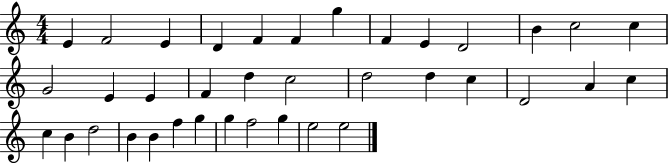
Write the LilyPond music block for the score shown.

{
  \clef treble
  \numericTimeSignature
  \time 4/4
  \key c \major
  e'4 f'2 e'4 | d'4 f'4 f'4 g''4 | f'4 e'4 d'2 | b'4 c''2 c''4 | \break g'2 e'4 e'4 | f'4 d''4 c''2 | d''2 d''4 c''4 | d'2 a'4 c''4 | \break c''4 b'4 d''2 | b'4 b'4 f''4 g''4 | g''4 f''2 g''4 | e''2 e''2 | \break \bar "|."
}